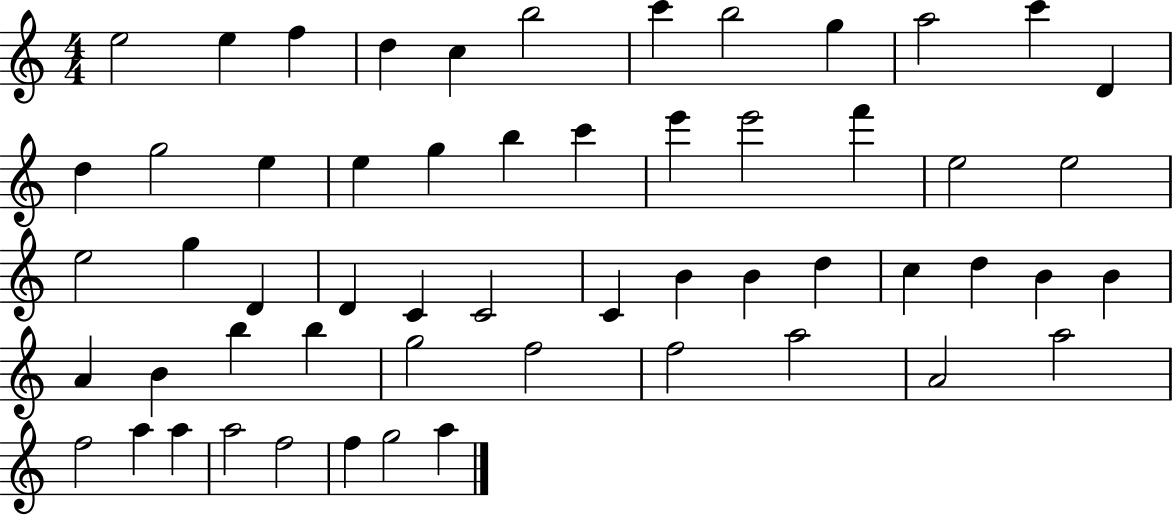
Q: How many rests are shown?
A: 0